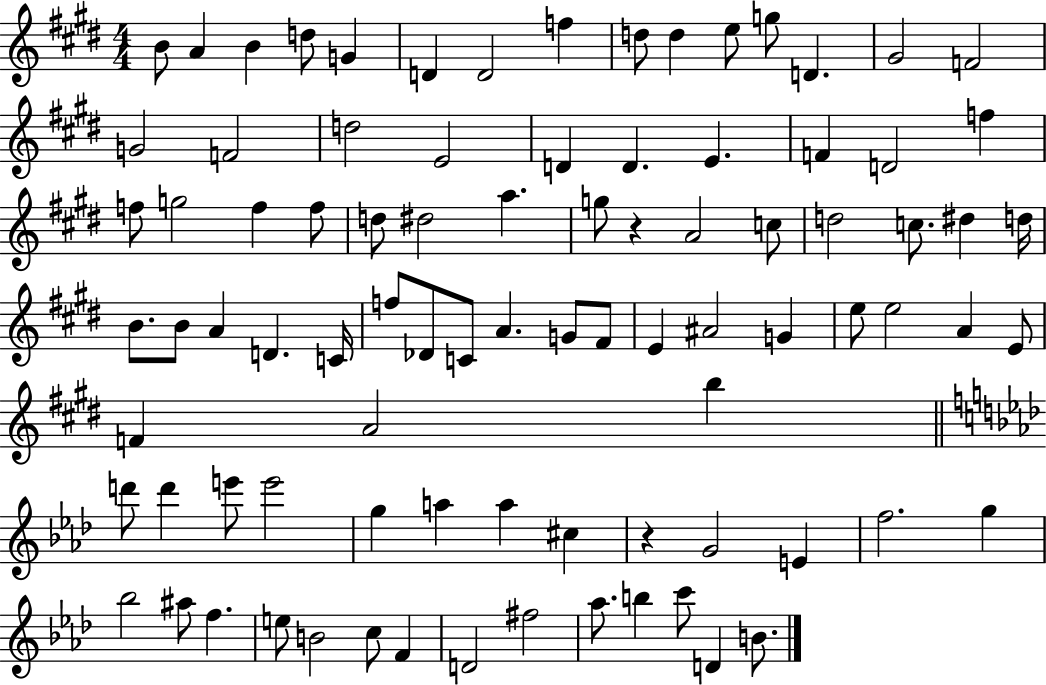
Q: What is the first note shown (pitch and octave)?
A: B4